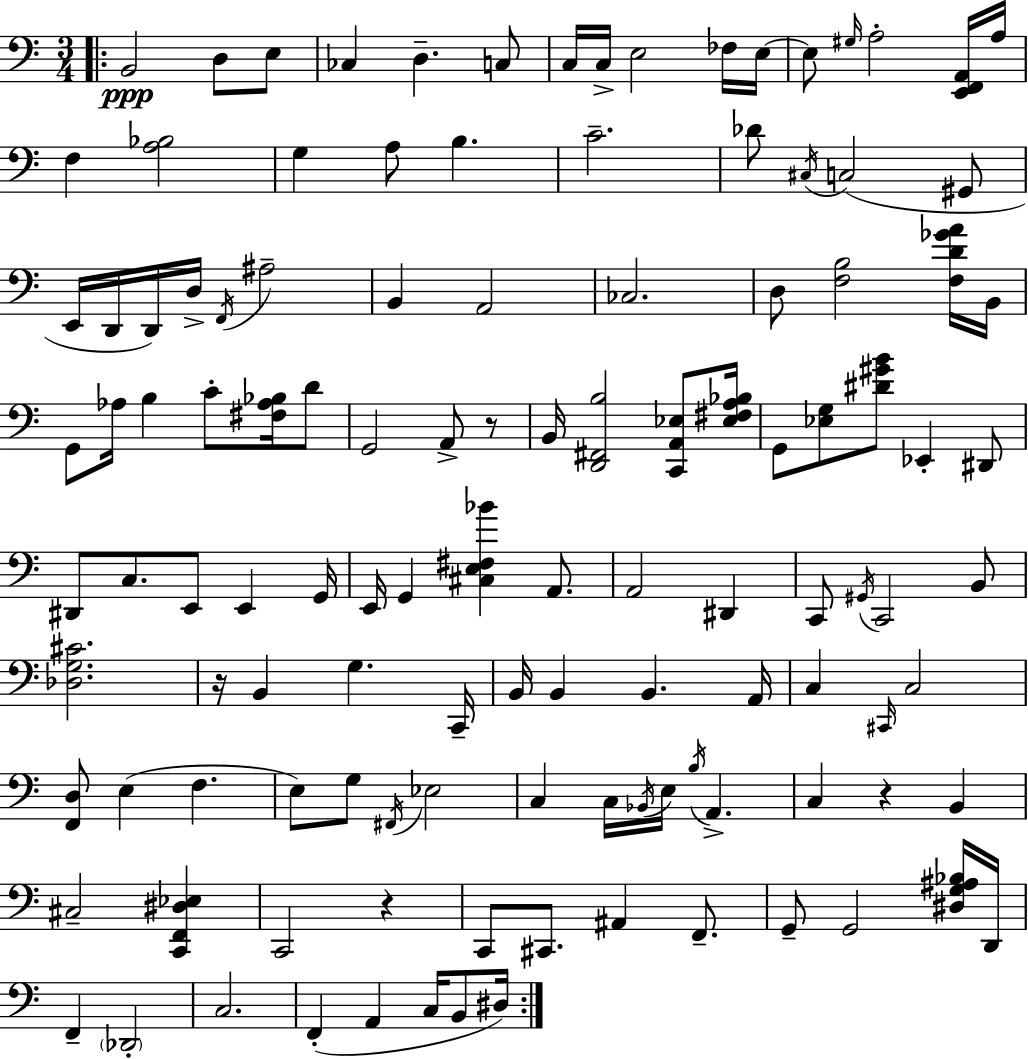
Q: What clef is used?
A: bass